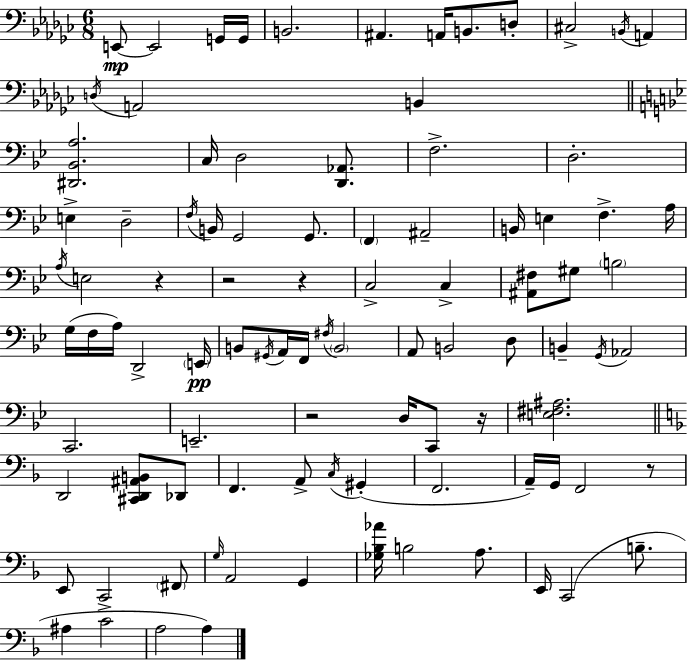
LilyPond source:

{
  \clef bass
  \numericTimeSignature
  \time 6/8
  \key ees \minor
  e,8~\mp e,2 g,16 g,16 | b,2. | ais,4. a,16 b,8. d8-. | cis2-> \acciaccatura { b,16 } a,4 | \break \acciaccatura { d16 } a,2 b,4 | \bar "||" \break \key bes \major <dis, bes, a>2. | c16 d2 <d, aes,>8. | f2.-> | d2.-. | \break e4-> d2-- | \acciaccatura { f16 } b,16 g,2 g,8. | \parenthesize f,4 ais,2-- | b,16 e4 f4.-> a16 | \break \acciaccatura { a16 } e2 r4 | r2 r4 | c2-> c4-> | <ais, fis>8 gis8 \parenthesize b2 | \break g16( f16 a16) d,2-> \parenthesize e,16\pp | b,8 \acciaccatura { gis,16 } a,16 f,16 \acciaccatura { fis16 } \parenthesize b,2 | a,8 b,2 d8 | b,4-- \acciaccatura { g,16 } aes,2 | \break c,2. | e,2.-- | r2 d16 c,8 r16 | <e fis ais>2. | \break \bar "||" \break \key f \major d,2 <cis, d, ais, b,>8 des,8 | f,4. a,8-> \acciaccatura { c16 } gis,4-.( | f,2. | a,16--) g,16 f,2 r8 | \break e,8 c,2-> \parenthesize fis,8 | \grace { g16 } a,2 g,4 | <ges bes aes'>16 b2 a8. | e,16 c,2( b8.-- | \break ais4 c'2 | a2 a4) | \bar "|."
}